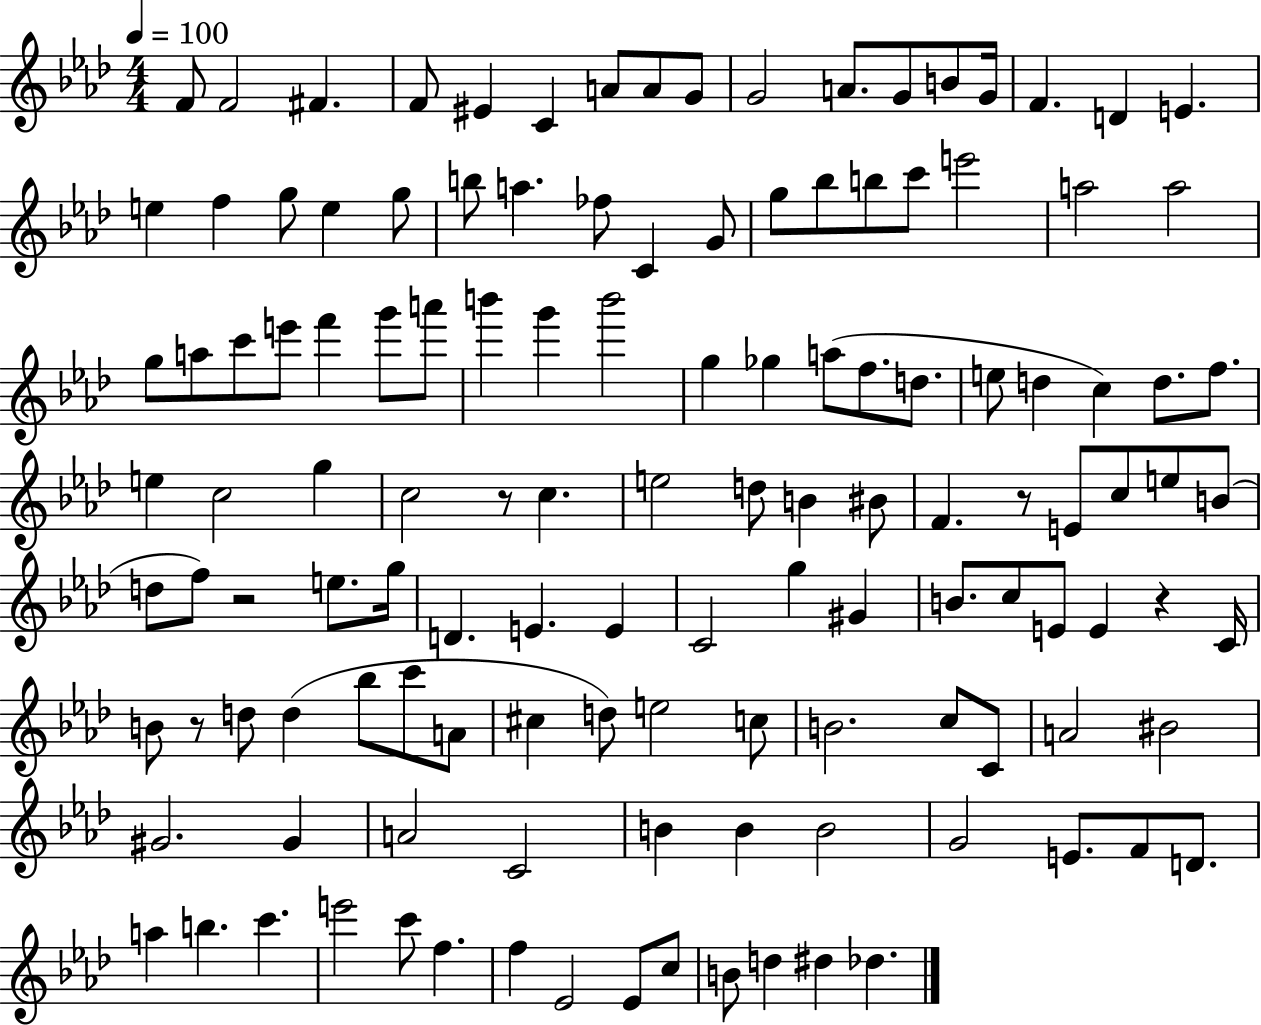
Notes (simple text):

F4/e F4/h F#4/q. F4/e E#4/q C4/q A4/e A4/e G4/e G4/h A4/e. G4/e B4/e G4/s F4/q. D4/q E4/q. E5/q F5/q G5/e E5/q G5/e B5/e A5/q. Fb5/e C4/q G4/e G5/e Bb5/e B5/e C6/e E6/h A5/h A5/h G5/e A5/e C6/e E6/e F6/q G6/e A6/e B6/q G6/q B6/h G5/q Gb5/q A5/e F5/e. D5/e. E5/e D5/q C5/q D5/e. F5/e. E5/q C5/h G5/q C5/h R/e C5/q. E5/h D5/e B4/q B#4/e F4/q. R/e E4/e C5/e E5/e B4/e D5/e F5/e R/h E5/e. G5/s D4/q. E4/q. E4/q C4/h G5/q G#4/q B4/e. C5/e E4/e E4/q R/q C4/s B4/e R/e D5/e D5/q Bb5/e C6/e A4/e C#5/q D5/e E5/h C5/e B4/h. C5/e C4/e A4/h B#4/h G#4/h. G#4/q A4/h C4/h B4/q B4/q B4/h G4/h E4/e. F4/e D4/e. A5/q B5/q. C6/q. E6/h C6/e F5/q. F5/q Eb4/h Eb4/e C5/e B4/e D5/q D#5/q Db5/q.